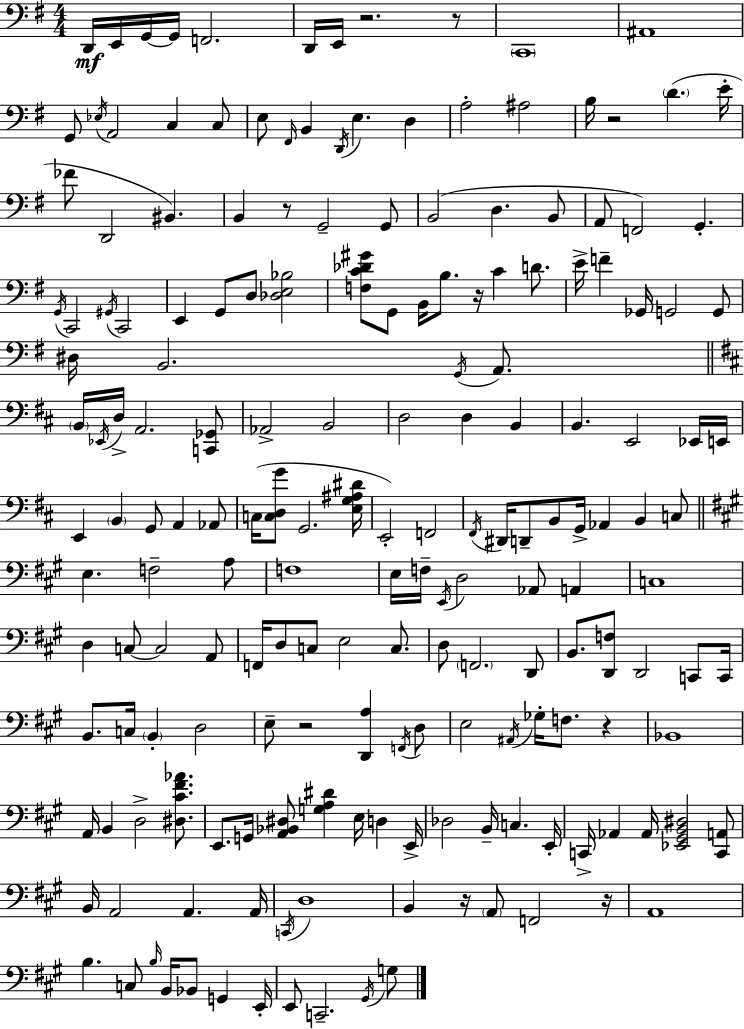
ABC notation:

X:1
T:
M:4/4
L:1/8
K:G clef=bass
!mf!D,,/2 E,,/2 G,,/2- G,,/2 =F,,6 | D,,/2 E,,/2 z6 z | C,,8 | ^A,,8 |
G,, {/_E,/2} A,,4 C,2 C, | E, {F,,/2} B,,2 {/D,,/2} E,3 D,2 | .A,4 ^A,4 | B,/2 z4 (D3 .E/2 |
_F D,,4 ^B,,3) | B,,2 z !tenuto!G,,4 G,, | (B,,4 D,3 B,, | A,, =F,,4) .G,,3 |
{/G,,/2} C,,4 {/^G,,/2} C,,4 | E,,2 G,, D, [_D,E,_B,]4 | [=F,C_D^G] =G,, B,,/2 B,3/2 z/2 C2 =D3/2 | !accent!E/2 !tenuto!=F2 _G,,/2 =G,,4 =G,, |
^D,/2 B,,6 {/G,,/2} A,,3/2 ||
K:D clef=bass
B,,/2 {/_E,,/2} !accent!D,/2 A,,6 [=C,,_G,,] | !accent!_A,,4 B,,4 | D,4 D,2 B,,2 | B,,3 E,,4 _E,,/2 =E,,/2 |
E,,2 B,,2 G,, A,,2 _A,, | (=C,/2 [=C,D,G] G,,6 [E,G,^A,^D]/2 | .E,,4) =F,,4 | {/F,,/2} ^D,,/2 !tenuto!=D,, B,, !accent!G,,/2 _A,,2 B,,2 =C, ||
K:A clef=bass
E,3 !tenuto!=F,4 A, | =F,8 | E,/2 !tenuto!=F,/2 {/E,,/2} D,4 _A,, =A,,2 | =C,8 |
D,2 =C,- =C,4 A,, | =F,,/2 D, =C, E,4 =C,3/2 | D, =F,,6 D,, | B,,3/2 [D,,=F,] D,,4 =C,, =C,,/2 |
B,,3/2 =C,/2 .B,,2 D,4 | !tenuto!E, z4 [D,,A,]2 {/=F,,/2} D, | E,4 {/^A,,/2} ._G,/2 =F,3/2 z2 | _B,,8 |
A,,/2 B,,2 !accent!D,4 [^D,CF_A]3/2 | E,,3/2 =G,,/2 [A,,_B,,^D,] [=G,A,^D]2 E,/2 =D,2 !accent!E,,/2 | _D,4 !tenuto!B,,/2 =C,3 .E,,/2 | !accent!=C,,/2 _A,,2 _A,,/2 [_E,,G,,B,,^D,]4 [=C,,=A,,] |
B,,/2 A,,4 A,,3 A,,/2 | {/=C,,/2} D,8 | B,,2 z/2 A,, =F,,4 z/2 | A,,8 |
B,3 =C, {B,/2} B,,/2 _B,, =G,,2 .E,,/2 | E,, !tenuto!=C,,6 {/G,,/2} =G, |]